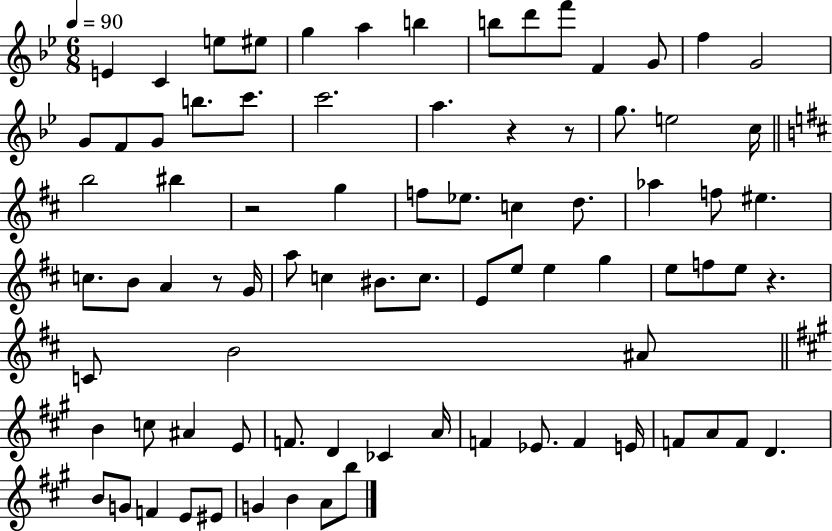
E4/q C4/q E5/e E#5/e G5/q A5/q B5/q B5/e D6/e F6/e F4/q G4/e F5/q G4/h G4/e F4/e G4/e B5/e. C6/e. C6/h. A5/q. R/q R/e G5/e. E5/h C5/s B5/h B#5/q R/h G5/q F5/e Eb5/e. C5/q D5/e. Ab5/q F5/e E#5/q. C5/e. B4/e A4/q R/e G4/s A5/e C5/q B#4/e. C5/e. E4/e E5/e E5/q G5/q E5/e F5/e E5/e R/q. C4/e B4/h A#4/e B4/q C5/e A#4/q E4/e F4/e. D4/q Cb4/q A4/s F4/q Eb4/e. F4/q E4/s F4/e A4/e F4/e D4/q. B4/e G4/e F4/q E4/e E#4/e G4/q B4/q A4/e B5/e